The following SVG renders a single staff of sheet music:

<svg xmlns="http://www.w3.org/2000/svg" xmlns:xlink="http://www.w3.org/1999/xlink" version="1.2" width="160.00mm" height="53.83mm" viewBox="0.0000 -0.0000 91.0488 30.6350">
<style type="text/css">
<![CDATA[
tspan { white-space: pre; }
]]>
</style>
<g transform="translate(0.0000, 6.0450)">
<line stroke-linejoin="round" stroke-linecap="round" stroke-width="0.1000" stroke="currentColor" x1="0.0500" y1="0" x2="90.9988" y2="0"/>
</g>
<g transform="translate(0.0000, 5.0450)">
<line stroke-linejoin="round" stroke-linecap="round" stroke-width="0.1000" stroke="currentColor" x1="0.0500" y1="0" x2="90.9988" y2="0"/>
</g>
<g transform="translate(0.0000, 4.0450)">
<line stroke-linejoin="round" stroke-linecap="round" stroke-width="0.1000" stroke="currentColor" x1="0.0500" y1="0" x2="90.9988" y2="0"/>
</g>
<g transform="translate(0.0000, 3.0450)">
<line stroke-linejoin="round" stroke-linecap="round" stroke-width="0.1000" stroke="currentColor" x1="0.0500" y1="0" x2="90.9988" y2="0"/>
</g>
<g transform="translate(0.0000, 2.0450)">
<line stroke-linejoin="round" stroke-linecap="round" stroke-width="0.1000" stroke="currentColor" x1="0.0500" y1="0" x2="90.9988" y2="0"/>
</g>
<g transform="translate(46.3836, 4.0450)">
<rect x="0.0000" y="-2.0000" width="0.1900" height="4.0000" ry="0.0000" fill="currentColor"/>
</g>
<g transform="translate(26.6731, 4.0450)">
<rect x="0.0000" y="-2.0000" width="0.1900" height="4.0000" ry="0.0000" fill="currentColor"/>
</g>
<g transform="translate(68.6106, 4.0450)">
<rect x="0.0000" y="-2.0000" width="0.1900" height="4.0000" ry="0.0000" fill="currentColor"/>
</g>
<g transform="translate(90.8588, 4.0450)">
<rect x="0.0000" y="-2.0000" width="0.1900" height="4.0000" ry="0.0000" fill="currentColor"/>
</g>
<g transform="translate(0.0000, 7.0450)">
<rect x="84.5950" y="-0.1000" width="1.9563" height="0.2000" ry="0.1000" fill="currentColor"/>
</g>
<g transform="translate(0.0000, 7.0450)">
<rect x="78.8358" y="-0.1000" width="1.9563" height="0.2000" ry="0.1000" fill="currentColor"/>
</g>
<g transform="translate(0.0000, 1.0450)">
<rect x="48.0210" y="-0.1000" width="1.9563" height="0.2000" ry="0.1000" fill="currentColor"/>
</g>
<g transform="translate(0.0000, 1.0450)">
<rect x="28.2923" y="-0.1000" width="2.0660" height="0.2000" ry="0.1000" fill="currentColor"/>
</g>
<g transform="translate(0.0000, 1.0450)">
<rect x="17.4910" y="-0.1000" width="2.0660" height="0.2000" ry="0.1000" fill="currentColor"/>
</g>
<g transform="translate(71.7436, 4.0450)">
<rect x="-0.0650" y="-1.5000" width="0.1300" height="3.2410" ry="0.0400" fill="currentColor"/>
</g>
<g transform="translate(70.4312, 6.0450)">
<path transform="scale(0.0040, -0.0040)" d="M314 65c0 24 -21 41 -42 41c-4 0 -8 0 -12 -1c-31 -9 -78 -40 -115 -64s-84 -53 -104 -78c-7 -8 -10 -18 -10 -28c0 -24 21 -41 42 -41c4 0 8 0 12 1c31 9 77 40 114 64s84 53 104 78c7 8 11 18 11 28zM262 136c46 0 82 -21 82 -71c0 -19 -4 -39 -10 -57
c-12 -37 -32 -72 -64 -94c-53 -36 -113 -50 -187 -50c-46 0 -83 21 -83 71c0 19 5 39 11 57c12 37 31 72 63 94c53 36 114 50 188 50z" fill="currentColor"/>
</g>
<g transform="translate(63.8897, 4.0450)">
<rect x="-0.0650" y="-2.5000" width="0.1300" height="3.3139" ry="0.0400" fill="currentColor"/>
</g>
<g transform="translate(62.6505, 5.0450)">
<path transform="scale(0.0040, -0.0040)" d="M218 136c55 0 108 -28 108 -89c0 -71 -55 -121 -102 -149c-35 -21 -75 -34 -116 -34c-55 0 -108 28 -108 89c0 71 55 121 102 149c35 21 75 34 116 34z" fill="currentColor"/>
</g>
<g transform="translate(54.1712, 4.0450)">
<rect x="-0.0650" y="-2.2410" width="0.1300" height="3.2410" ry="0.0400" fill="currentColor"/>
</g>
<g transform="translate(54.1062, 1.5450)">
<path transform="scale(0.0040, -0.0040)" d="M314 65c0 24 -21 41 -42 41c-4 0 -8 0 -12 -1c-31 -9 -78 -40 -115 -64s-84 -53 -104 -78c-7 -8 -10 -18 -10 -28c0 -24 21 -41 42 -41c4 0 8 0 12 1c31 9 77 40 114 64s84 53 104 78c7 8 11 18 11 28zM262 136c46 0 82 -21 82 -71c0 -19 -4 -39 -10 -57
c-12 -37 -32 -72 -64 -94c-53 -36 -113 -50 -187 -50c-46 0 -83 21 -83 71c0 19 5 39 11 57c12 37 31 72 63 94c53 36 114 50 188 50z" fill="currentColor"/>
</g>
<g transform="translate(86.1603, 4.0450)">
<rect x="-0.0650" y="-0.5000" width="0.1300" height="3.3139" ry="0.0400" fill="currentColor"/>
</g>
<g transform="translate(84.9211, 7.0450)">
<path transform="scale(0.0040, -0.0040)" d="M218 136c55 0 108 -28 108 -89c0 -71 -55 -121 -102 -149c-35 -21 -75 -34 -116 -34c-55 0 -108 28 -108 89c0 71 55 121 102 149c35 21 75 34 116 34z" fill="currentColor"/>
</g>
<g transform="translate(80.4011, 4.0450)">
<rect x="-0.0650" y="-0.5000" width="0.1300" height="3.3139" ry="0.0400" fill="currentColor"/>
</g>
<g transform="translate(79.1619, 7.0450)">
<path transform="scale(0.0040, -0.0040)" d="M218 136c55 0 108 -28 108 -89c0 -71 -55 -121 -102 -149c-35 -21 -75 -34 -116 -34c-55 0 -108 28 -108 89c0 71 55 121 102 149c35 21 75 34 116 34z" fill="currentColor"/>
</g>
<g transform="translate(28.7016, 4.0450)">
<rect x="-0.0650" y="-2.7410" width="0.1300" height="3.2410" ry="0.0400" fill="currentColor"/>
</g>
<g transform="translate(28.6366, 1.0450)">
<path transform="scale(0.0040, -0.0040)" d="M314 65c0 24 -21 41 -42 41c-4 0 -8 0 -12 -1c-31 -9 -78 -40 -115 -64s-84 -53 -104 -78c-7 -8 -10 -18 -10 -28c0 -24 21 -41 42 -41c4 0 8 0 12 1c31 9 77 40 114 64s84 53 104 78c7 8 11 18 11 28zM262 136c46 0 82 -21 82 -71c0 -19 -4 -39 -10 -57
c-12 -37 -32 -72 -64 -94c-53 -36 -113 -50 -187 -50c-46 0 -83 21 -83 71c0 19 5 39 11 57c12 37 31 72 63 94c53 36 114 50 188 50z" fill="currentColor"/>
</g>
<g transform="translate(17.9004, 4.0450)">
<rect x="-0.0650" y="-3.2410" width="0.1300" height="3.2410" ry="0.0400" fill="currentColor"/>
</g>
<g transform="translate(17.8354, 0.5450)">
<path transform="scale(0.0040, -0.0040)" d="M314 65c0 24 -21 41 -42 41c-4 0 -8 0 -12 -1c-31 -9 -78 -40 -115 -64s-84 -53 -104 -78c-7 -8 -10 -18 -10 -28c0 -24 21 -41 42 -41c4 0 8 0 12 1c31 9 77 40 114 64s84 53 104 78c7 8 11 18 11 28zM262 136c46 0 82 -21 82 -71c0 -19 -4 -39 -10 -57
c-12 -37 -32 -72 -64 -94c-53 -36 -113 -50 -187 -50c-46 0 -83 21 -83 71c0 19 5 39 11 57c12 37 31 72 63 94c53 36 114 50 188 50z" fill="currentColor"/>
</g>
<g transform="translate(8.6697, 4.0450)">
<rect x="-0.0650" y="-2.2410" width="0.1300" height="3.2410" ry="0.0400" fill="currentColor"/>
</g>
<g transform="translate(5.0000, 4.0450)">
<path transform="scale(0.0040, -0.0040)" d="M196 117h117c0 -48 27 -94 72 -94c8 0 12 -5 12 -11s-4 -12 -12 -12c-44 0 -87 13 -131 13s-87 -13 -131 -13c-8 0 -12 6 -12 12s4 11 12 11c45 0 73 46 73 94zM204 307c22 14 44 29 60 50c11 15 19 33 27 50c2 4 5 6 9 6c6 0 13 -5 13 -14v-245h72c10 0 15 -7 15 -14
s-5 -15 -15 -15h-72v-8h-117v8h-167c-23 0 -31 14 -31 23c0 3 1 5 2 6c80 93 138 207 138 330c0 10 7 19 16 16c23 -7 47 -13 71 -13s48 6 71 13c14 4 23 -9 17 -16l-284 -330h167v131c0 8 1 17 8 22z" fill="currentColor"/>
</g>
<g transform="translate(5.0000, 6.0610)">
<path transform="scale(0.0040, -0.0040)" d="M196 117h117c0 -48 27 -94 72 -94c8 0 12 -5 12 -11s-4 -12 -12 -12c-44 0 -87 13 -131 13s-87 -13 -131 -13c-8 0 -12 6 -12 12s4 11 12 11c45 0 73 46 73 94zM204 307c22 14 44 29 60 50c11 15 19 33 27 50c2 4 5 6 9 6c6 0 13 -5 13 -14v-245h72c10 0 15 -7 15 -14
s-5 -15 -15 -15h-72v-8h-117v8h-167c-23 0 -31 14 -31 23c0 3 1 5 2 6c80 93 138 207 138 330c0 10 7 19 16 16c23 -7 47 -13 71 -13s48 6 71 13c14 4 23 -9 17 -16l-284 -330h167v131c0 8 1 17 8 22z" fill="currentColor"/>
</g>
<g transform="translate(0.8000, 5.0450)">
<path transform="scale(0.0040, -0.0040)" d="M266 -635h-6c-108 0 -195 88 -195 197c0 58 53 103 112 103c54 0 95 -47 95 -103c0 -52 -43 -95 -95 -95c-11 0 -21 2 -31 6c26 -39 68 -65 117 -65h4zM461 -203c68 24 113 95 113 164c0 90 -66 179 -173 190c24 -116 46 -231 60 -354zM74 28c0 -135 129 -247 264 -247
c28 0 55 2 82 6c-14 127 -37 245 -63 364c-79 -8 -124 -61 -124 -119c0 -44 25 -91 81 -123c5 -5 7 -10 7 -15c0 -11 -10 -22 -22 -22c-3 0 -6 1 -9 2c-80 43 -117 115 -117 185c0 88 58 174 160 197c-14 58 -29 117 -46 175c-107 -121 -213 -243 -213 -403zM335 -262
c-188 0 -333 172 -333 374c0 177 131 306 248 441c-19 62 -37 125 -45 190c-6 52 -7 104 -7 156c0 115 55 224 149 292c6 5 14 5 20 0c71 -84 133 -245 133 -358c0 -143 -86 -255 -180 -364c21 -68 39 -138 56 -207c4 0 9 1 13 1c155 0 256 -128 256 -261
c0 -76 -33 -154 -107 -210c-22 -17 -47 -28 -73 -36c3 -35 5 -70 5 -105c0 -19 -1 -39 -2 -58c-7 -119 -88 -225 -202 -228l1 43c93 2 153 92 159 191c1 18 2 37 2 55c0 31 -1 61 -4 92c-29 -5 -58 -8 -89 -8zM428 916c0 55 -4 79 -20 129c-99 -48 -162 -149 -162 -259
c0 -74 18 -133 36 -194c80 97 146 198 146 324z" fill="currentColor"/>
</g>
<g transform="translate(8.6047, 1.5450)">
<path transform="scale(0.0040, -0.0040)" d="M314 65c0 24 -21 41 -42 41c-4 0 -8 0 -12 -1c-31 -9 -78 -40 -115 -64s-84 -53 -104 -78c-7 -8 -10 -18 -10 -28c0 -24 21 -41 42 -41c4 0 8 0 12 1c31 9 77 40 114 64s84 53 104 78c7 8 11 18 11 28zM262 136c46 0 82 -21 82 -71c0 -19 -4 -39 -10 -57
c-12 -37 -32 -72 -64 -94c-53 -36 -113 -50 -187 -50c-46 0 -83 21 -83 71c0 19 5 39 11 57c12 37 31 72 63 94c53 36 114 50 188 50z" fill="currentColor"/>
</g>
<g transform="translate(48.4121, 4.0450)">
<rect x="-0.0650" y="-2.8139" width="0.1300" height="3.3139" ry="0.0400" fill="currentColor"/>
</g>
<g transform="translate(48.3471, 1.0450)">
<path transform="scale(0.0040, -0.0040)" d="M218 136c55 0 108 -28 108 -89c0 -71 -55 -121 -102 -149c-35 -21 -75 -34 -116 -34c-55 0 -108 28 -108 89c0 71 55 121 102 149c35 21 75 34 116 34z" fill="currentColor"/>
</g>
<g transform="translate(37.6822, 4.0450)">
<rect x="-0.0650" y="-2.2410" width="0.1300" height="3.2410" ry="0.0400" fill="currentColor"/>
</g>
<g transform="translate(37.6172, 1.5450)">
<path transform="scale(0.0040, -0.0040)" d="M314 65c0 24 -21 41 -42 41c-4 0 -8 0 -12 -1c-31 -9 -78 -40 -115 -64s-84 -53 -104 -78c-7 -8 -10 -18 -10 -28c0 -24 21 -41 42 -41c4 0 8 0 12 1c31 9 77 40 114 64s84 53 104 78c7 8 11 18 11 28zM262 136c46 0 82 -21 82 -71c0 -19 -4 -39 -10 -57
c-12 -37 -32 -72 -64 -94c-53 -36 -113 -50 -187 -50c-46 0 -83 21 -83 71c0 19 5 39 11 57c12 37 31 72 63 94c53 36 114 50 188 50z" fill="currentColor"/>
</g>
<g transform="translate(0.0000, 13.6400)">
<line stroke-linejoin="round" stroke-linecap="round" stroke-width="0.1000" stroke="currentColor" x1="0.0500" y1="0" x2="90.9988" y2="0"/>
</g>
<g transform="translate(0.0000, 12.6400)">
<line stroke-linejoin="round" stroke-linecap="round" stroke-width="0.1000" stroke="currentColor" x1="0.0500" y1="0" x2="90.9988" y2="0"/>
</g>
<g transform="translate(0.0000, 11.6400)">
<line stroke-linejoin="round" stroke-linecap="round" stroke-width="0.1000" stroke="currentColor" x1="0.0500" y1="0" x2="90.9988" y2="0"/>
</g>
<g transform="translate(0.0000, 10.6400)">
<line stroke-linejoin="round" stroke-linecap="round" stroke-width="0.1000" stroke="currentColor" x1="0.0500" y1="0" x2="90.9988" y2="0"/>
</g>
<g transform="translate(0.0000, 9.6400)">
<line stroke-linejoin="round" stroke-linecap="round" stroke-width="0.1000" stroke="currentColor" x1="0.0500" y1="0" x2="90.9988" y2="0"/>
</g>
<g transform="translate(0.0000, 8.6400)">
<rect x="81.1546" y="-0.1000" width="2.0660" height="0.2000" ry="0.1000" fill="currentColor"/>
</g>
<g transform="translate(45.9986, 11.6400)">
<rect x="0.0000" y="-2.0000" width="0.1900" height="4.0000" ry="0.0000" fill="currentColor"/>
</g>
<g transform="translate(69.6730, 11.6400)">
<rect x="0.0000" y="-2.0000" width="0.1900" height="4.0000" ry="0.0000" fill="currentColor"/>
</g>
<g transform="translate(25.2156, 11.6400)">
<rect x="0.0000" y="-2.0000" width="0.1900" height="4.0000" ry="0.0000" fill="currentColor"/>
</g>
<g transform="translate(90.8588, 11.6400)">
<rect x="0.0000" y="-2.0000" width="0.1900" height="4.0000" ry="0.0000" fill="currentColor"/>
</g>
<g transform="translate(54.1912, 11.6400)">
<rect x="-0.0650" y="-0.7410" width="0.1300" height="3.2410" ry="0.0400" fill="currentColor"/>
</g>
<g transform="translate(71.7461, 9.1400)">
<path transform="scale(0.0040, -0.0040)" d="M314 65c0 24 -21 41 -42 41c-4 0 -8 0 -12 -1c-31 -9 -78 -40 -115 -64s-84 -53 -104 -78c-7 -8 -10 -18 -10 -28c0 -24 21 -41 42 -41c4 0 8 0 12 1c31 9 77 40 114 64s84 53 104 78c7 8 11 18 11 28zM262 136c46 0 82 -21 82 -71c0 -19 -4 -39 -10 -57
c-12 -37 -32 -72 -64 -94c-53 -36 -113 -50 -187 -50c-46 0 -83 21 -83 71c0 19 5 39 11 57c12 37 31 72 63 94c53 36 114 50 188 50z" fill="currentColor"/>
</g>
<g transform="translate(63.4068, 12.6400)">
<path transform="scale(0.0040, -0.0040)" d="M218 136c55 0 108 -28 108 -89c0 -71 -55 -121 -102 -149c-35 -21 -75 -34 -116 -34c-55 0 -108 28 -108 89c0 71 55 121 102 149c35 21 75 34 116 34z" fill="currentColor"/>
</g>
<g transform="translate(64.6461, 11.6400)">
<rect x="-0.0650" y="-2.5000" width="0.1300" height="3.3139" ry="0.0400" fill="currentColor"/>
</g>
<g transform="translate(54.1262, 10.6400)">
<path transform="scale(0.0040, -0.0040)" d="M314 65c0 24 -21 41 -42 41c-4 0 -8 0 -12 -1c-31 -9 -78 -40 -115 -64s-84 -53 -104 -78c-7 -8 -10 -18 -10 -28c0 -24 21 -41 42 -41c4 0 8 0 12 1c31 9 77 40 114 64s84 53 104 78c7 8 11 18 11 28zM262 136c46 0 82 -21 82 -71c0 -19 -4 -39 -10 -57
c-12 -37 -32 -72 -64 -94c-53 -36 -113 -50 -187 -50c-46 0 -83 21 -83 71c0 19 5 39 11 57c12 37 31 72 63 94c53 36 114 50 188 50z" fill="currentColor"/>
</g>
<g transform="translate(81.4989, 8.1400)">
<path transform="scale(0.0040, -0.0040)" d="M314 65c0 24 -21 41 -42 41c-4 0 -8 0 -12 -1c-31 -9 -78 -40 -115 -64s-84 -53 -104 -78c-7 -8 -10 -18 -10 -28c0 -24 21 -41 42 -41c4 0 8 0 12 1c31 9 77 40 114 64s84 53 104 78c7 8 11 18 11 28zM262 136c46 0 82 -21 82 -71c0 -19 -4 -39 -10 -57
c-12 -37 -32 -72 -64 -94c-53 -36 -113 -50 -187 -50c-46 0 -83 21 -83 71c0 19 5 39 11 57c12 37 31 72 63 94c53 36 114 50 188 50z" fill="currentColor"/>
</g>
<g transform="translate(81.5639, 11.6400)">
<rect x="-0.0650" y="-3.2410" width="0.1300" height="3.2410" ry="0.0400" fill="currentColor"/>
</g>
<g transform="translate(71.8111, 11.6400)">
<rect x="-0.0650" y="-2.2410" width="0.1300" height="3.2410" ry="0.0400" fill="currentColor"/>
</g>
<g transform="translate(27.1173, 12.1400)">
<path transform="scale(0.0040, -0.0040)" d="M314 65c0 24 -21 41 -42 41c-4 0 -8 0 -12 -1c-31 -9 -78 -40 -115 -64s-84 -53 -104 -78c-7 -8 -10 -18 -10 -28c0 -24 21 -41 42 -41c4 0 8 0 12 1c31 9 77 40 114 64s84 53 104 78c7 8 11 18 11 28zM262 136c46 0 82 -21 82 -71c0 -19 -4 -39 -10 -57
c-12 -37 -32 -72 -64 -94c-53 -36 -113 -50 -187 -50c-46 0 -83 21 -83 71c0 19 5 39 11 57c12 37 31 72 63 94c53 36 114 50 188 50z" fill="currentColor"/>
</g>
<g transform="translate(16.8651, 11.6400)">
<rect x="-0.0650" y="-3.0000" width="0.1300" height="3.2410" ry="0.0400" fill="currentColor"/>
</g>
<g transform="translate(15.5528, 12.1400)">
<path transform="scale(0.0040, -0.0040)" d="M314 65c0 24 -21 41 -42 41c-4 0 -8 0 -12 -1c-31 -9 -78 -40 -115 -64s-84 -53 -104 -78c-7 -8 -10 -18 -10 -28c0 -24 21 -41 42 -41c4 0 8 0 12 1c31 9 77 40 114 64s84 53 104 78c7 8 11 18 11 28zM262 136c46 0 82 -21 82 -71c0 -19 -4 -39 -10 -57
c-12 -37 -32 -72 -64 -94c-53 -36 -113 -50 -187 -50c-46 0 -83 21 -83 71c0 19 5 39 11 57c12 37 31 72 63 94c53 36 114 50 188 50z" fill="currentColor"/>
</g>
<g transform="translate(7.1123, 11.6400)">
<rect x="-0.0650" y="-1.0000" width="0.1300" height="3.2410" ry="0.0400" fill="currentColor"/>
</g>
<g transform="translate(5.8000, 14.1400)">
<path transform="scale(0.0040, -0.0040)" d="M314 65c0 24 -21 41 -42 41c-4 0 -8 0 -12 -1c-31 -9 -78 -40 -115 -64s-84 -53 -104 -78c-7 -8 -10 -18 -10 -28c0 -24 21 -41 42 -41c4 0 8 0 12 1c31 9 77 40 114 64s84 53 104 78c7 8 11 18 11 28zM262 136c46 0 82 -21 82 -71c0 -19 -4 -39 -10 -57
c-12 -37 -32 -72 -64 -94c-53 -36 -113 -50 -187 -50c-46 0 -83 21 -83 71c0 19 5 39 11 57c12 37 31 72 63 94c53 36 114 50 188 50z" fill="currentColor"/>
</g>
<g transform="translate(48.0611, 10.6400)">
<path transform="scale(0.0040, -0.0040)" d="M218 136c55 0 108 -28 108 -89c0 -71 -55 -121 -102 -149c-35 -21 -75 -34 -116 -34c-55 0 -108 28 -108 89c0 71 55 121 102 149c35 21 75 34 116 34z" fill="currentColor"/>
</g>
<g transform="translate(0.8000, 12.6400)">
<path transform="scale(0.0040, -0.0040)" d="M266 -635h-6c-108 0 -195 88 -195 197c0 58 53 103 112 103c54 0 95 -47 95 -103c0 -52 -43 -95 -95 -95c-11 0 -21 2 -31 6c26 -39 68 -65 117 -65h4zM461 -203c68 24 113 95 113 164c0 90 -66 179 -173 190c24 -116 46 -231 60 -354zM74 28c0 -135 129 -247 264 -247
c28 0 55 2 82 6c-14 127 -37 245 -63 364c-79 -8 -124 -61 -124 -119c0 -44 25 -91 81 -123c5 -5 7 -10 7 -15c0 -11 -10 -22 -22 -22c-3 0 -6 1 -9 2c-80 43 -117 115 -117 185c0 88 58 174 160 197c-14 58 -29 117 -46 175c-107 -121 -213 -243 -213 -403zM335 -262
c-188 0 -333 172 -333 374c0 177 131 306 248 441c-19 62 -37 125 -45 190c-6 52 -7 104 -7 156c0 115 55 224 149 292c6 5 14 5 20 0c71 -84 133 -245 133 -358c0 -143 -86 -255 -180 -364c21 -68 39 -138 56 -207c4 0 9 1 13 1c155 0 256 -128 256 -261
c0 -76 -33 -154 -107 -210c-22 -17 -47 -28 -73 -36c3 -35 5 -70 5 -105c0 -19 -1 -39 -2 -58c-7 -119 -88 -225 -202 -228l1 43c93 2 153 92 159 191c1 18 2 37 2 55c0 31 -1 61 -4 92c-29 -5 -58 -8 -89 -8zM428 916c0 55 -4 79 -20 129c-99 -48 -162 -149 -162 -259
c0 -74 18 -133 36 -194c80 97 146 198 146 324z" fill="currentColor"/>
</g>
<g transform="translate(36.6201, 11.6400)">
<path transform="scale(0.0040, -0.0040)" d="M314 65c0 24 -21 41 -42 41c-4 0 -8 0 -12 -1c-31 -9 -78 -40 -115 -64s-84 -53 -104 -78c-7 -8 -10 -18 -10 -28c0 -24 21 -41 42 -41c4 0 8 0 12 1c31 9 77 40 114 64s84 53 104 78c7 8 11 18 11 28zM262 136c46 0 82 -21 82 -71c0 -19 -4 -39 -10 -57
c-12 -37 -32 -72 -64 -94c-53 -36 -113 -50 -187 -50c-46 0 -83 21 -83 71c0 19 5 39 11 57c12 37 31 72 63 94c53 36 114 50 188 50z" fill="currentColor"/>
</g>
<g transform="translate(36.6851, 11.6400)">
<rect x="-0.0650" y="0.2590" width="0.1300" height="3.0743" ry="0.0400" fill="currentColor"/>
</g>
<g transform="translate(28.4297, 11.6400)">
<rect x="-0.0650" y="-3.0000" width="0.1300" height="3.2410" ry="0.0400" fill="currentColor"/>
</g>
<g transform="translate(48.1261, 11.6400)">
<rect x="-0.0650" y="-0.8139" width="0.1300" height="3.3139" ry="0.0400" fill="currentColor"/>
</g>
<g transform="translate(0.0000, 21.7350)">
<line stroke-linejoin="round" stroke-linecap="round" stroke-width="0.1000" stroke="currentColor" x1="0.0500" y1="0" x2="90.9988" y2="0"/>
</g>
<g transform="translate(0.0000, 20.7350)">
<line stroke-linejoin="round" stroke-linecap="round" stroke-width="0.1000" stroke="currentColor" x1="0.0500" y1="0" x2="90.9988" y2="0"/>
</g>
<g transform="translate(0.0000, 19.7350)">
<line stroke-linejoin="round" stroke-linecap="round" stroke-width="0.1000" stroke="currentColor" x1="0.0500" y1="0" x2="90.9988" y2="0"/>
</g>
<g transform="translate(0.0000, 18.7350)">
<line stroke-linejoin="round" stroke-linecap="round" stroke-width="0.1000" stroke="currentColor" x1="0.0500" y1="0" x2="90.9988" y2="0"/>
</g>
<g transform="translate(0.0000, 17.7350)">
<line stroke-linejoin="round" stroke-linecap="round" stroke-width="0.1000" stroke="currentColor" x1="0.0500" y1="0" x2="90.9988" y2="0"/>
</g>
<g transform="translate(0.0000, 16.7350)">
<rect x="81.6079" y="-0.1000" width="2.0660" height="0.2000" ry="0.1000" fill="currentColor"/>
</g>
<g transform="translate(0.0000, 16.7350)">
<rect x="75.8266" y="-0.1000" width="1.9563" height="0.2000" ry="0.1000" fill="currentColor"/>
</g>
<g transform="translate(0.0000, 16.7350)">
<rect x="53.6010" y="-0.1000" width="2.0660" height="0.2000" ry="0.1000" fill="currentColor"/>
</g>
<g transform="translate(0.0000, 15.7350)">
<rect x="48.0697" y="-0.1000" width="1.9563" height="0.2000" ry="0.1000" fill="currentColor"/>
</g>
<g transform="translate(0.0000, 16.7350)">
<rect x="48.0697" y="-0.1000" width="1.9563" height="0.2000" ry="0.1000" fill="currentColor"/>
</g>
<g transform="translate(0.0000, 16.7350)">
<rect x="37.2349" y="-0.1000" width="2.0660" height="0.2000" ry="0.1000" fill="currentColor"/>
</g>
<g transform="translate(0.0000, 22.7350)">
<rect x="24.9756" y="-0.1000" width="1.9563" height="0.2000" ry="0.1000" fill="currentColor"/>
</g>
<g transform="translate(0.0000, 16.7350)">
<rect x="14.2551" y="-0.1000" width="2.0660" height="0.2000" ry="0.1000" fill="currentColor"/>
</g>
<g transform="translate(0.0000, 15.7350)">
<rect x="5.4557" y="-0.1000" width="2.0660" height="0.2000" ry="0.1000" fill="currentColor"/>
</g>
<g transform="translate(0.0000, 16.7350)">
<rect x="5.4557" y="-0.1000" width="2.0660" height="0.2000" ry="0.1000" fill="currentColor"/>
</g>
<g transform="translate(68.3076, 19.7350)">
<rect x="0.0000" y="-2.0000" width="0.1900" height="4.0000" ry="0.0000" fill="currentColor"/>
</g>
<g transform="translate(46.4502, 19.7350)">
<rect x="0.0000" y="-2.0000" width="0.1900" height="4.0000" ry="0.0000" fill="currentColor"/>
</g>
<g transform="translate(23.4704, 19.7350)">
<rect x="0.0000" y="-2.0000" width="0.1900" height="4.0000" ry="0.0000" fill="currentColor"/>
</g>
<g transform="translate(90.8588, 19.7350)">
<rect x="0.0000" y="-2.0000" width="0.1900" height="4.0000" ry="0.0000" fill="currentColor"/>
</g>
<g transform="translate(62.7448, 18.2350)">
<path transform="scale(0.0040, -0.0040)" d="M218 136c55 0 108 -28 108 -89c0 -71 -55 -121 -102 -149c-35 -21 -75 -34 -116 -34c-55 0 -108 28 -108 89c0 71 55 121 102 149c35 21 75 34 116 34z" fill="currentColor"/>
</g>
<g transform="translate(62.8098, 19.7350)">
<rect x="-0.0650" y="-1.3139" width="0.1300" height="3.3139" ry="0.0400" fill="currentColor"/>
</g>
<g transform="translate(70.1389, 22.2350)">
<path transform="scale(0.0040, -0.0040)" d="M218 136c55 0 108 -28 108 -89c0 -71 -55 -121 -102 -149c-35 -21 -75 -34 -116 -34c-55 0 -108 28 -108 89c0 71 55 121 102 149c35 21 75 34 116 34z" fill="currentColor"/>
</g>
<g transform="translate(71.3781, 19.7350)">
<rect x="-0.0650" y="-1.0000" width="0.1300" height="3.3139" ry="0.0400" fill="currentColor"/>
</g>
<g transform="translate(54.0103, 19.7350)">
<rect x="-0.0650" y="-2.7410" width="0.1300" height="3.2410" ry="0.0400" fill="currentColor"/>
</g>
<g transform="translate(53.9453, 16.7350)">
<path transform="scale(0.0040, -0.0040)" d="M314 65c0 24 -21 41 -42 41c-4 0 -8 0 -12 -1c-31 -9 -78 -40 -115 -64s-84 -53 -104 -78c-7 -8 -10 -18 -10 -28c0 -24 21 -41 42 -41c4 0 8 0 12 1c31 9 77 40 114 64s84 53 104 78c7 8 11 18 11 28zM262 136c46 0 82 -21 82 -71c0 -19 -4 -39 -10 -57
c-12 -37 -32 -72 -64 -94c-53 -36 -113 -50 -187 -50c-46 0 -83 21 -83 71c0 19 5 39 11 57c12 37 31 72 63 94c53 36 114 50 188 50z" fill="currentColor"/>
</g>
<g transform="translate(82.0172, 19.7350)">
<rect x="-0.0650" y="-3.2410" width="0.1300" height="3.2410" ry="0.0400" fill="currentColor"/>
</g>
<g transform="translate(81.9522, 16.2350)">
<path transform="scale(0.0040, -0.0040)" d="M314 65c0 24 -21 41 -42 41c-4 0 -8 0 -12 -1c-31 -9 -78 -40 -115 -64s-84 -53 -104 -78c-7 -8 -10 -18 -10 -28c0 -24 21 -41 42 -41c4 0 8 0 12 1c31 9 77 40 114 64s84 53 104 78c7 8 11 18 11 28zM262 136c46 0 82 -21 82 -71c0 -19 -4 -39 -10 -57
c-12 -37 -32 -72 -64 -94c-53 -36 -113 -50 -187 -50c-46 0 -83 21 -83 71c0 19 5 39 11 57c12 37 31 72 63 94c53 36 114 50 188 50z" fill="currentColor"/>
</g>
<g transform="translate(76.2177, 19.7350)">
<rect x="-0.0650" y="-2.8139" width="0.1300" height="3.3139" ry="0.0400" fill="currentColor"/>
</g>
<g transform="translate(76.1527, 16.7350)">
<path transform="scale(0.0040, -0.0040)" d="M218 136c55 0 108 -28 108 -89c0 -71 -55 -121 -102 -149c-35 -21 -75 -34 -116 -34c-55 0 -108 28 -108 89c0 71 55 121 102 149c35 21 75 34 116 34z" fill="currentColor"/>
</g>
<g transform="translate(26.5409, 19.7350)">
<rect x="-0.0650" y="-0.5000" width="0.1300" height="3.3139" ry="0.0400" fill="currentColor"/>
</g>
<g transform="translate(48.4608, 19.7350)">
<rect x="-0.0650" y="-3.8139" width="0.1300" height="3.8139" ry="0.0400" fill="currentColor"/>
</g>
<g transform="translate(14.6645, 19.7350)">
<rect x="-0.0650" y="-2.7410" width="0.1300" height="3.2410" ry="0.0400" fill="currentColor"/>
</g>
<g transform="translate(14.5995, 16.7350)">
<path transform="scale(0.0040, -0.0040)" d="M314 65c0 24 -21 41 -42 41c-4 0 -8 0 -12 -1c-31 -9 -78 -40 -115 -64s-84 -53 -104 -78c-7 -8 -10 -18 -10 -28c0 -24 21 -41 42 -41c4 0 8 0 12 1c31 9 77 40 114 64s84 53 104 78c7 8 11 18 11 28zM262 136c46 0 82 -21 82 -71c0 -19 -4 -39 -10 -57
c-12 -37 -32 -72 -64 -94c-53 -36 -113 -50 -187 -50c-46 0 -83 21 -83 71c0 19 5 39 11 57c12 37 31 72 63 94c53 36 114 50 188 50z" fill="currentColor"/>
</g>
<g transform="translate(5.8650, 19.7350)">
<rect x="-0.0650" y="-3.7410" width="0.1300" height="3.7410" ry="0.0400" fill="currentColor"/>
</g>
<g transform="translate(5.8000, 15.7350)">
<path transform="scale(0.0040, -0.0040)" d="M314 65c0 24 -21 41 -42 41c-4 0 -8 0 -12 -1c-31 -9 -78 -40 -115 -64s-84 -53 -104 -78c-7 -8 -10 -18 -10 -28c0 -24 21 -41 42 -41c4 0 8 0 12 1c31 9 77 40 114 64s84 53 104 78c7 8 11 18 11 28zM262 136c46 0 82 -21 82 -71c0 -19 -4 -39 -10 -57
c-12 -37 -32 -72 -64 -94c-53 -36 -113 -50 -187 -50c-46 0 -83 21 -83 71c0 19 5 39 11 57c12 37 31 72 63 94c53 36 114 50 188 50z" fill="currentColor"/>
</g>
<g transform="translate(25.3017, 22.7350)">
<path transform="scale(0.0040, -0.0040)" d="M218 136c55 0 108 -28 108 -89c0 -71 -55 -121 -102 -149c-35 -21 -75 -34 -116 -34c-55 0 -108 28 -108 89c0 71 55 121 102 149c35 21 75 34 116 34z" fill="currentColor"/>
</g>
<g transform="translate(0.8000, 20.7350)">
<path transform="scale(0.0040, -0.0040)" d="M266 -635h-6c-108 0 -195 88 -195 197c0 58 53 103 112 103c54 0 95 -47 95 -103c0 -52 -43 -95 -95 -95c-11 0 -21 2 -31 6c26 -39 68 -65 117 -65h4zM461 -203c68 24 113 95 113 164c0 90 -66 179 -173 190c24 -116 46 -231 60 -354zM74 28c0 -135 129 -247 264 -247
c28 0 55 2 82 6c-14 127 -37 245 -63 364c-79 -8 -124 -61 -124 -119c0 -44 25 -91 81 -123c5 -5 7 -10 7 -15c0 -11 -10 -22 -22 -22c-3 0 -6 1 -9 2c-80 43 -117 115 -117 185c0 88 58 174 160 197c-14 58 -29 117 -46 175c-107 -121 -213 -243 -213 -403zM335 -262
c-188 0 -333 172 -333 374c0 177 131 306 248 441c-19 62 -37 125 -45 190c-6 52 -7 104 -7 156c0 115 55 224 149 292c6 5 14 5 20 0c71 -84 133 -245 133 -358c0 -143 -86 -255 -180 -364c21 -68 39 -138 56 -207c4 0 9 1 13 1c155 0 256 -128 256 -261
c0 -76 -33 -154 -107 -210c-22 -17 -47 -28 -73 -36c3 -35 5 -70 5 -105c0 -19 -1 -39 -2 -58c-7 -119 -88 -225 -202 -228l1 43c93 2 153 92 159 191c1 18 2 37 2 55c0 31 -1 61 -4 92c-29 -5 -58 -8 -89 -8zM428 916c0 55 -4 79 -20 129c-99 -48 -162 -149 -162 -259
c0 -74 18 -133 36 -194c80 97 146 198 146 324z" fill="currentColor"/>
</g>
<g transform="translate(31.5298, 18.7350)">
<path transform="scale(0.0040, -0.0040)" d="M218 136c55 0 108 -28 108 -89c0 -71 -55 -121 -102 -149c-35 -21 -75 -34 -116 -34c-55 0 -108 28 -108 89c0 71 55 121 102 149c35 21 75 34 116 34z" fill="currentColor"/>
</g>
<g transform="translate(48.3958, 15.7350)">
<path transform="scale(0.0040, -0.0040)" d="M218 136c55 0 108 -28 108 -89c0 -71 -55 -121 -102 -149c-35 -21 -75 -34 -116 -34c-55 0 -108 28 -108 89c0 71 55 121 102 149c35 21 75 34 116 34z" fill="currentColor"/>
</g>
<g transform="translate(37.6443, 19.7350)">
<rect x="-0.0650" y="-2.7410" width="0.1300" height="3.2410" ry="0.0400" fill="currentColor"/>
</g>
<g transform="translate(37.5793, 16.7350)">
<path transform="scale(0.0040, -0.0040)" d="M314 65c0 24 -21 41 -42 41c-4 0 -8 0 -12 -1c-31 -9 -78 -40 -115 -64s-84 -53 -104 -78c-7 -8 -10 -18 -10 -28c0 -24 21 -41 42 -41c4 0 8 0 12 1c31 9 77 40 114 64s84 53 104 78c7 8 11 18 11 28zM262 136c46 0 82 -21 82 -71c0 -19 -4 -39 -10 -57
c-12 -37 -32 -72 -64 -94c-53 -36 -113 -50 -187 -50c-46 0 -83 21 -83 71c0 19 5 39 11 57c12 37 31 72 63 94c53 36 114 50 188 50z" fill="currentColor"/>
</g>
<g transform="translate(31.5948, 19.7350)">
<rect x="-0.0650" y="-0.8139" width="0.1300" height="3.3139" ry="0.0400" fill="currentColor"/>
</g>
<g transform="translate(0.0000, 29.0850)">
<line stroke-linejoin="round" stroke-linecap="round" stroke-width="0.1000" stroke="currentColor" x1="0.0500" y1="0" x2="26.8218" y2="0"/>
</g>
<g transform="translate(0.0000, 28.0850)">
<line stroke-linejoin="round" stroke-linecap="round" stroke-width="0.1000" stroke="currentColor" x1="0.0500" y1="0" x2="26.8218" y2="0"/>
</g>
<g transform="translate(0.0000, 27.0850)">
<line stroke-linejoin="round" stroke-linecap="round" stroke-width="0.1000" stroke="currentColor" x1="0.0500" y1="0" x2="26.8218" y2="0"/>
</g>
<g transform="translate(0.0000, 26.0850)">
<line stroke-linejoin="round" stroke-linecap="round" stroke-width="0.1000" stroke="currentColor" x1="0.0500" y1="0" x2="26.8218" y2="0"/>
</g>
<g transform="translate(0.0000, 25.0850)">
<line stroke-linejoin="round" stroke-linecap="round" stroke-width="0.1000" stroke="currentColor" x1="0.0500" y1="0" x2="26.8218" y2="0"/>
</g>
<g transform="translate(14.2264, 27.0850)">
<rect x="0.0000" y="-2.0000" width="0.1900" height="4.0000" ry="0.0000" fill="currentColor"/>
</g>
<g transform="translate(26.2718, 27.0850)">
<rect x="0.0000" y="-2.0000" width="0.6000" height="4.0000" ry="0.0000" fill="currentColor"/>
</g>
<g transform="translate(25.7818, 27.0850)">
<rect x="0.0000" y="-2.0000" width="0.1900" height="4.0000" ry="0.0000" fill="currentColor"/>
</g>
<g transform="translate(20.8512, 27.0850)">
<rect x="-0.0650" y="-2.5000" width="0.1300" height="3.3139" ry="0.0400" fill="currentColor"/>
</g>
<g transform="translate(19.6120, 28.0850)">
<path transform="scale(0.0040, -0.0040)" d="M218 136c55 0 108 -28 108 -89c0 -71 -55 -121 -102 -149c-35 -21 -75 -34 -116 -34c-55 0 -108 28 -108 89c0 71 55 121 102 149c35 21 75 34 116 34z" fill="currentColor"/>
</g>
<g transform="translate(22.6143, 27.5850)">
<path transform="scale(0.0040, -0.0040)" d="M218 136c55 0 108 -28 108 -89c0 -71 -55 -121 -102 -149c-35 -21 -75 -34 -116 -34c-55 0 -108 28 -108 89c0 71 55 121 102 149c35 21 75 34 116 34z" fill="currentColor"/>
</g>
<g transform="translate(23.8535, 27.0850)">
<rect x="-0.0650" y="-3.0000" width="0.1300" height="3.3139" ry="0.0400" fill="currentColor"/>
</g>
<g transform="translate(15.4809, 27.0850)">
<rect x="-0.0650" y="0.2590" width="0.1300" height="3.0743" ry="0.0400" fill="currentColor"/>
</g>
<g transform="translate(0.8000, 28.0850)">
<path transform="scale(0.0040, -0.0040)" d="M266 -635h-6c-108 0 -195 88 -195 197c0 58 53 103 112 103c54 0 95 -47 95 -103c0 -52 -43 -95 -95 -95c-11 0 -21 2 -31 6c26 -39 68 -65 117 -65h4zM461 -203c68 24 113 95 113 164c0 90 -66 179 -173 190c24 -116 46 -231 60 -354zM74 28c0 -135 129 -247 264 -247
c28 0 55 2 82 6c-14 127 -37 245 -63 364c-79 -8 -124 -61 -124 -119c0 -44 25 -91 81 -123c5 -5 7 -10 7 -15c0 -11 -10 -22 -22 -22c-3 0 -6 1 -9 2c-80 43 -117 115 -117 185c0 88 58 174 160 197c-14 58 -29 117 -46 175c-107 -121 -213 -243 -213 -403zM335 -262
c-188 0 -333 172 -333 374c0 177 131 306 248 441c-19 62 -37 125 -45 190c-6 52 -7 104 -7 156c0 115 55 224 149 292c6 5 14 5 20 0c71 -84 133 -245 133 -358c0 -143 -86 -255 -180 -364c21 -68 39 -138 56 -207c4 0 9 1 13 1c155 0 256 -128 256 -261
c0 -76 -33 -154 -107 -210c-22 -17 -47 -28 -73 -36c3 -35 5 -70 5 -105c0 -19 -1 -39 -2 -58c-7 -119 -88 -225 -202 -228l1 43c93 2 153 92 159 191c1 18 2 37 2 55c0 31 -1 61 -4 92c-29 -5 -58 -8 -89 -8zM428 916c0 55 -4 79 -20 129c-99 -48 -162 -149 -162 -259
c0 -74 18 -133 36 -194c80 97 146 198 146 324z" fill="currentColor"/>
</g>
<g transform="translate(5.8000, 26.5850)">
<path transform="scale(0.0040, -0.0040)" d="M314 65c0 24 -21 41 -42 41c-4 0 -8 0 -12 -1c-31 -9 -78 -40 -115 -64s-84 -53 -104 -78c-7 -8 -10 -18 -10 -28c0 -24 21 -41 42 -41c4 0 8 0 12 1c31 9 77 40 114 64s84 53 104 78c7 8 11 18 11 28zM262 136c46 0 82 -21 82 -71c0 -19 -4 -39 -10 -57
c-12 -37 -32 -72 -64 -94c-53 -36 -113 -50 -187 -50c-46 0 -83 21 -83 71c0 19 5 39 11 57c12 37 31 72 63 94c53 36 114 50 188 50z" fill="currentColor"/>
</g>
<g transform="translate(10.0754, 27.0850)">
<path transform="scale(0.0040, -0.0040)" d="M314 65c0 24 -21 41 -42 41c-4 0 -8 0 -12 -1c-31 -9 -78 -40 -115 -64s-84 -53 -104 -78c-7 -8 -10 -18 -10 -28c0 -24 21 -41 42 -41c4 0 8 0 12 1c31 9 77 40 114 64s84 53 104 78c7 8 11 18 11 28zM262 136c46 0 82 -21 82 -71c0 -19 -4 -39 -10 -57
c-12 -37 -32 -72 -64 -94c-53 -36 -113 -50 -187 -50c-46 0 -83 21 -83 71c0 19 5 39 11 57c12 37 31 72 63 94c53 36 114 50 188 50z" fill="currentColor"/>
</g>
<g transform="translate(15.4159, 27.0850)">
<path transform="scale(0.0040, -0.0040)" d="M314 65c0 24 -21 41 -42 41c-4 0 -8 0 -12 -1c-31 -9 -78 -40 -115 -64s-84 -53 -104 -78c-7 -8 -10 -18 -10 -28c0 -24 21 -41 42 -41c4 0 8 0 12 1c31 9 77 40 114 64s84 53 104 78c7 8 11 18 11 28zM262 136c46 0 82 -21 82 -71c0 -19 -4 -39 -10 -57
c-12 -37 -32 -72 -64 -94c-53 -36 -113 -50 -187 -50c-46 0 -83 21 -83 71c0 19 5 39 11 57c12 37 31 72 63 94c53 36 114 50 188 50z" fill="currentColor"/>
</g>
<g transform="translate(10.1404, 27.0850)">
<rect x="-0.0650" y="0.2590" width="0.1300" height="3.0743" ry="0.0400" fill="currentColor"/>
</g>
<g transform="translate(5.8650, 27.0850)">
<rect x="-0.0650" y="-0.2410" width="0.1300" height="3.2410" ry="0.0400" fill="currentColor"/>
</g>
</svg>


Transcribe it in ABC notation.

X:1
T:
M:4/4
L:1/8
K:C
g4 b4 | a4 g4 | a2 g4 G2 | E4 C2 C2 |
D4 A4 | A4 B4 | d2 d4 G2 | g4 b4 |
c'4 a4 | C2 d2 a4 | c'2 a4 e2 | D2 a2 b4 |
c4 B4 | B4 G2 A2 |]